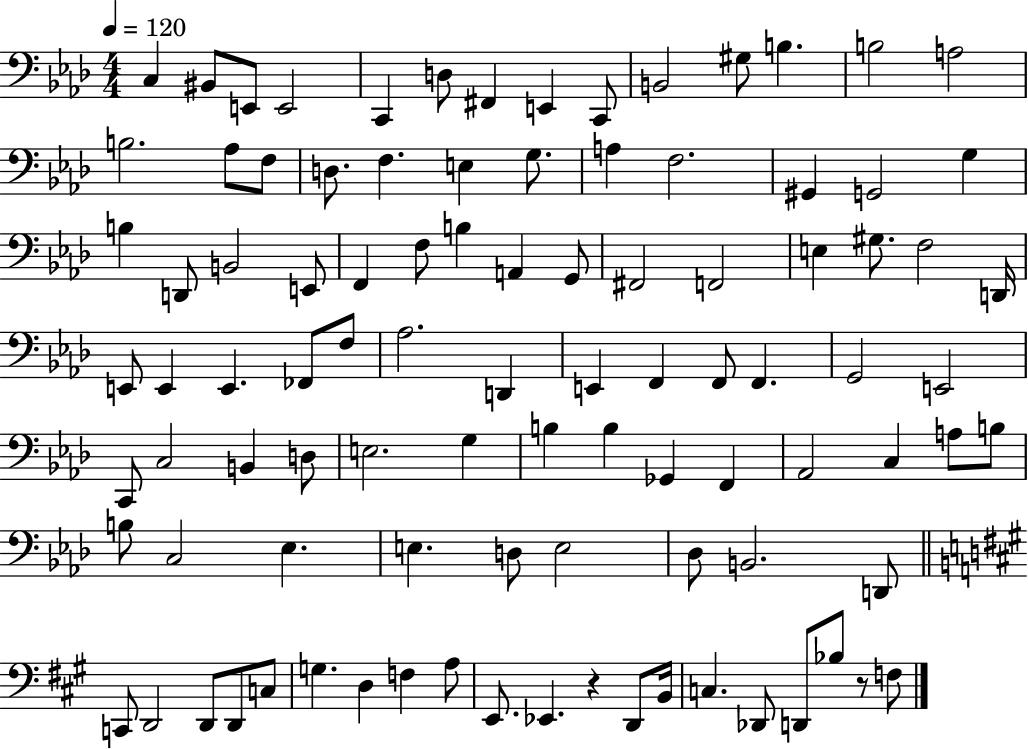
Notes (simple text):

C3/q B#2/e E2/e E2/h C2/q D3/e F#2/q E2/q C2/e B2/h G#3/e B3/q. B3/h A3/h B3/h. Ab3/e F3/e D3/e. F3/q. E3/q G3/e. A3/q F3/h. G#2/q G2/h G3/q B3/q D2/e B2/h E2/e F2/q F3/e B3/q A2/q G2/e F#2/h F2/h E3/q G#3/e. F3/h D2/s E2/e E2/q E2/q. Fb2/e F3/e Ab3/h. D2/q E2/q F2/q F2/e F2/q. G2/h E2/h C2/e C3/h B2/q D3/e E3/h. G3/q B3/q B3/q Gb2/q F2/q Ab2/h C3/q A3/e B3/e B3/e C3/h Eb3/q. E3/q. D3/e E3/h Db3/e B2/h. D2/e C2/e D2/h D2/e D2/e C3/e G3/q. D3/q F3/q A3/e E2/e. Eb2/q. R/q D2/e B2/s C3/q. Db2/e D2/e Bb3/e R/e F3/e